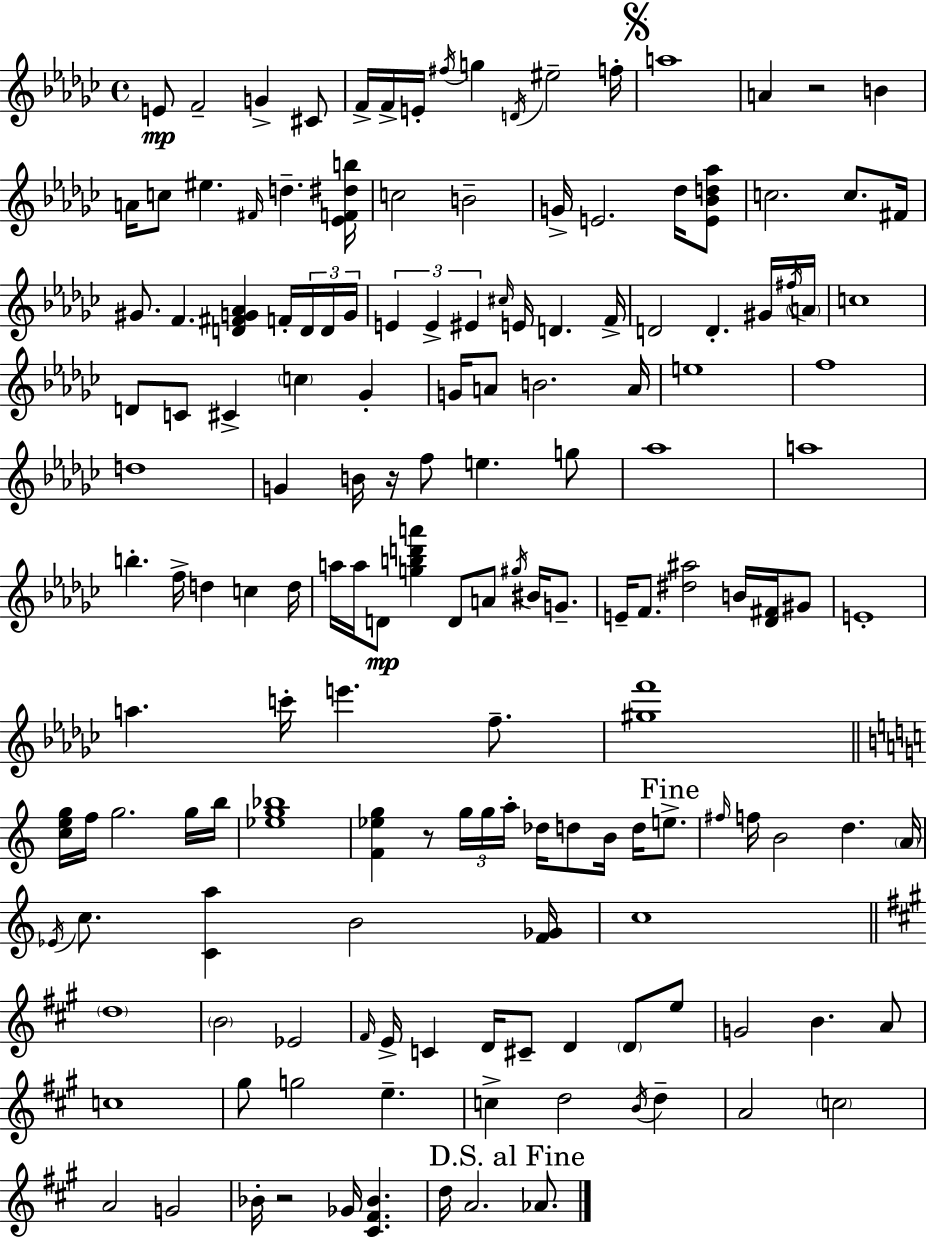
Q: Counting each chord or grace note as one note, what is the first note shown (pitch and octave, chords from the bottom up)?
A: E4